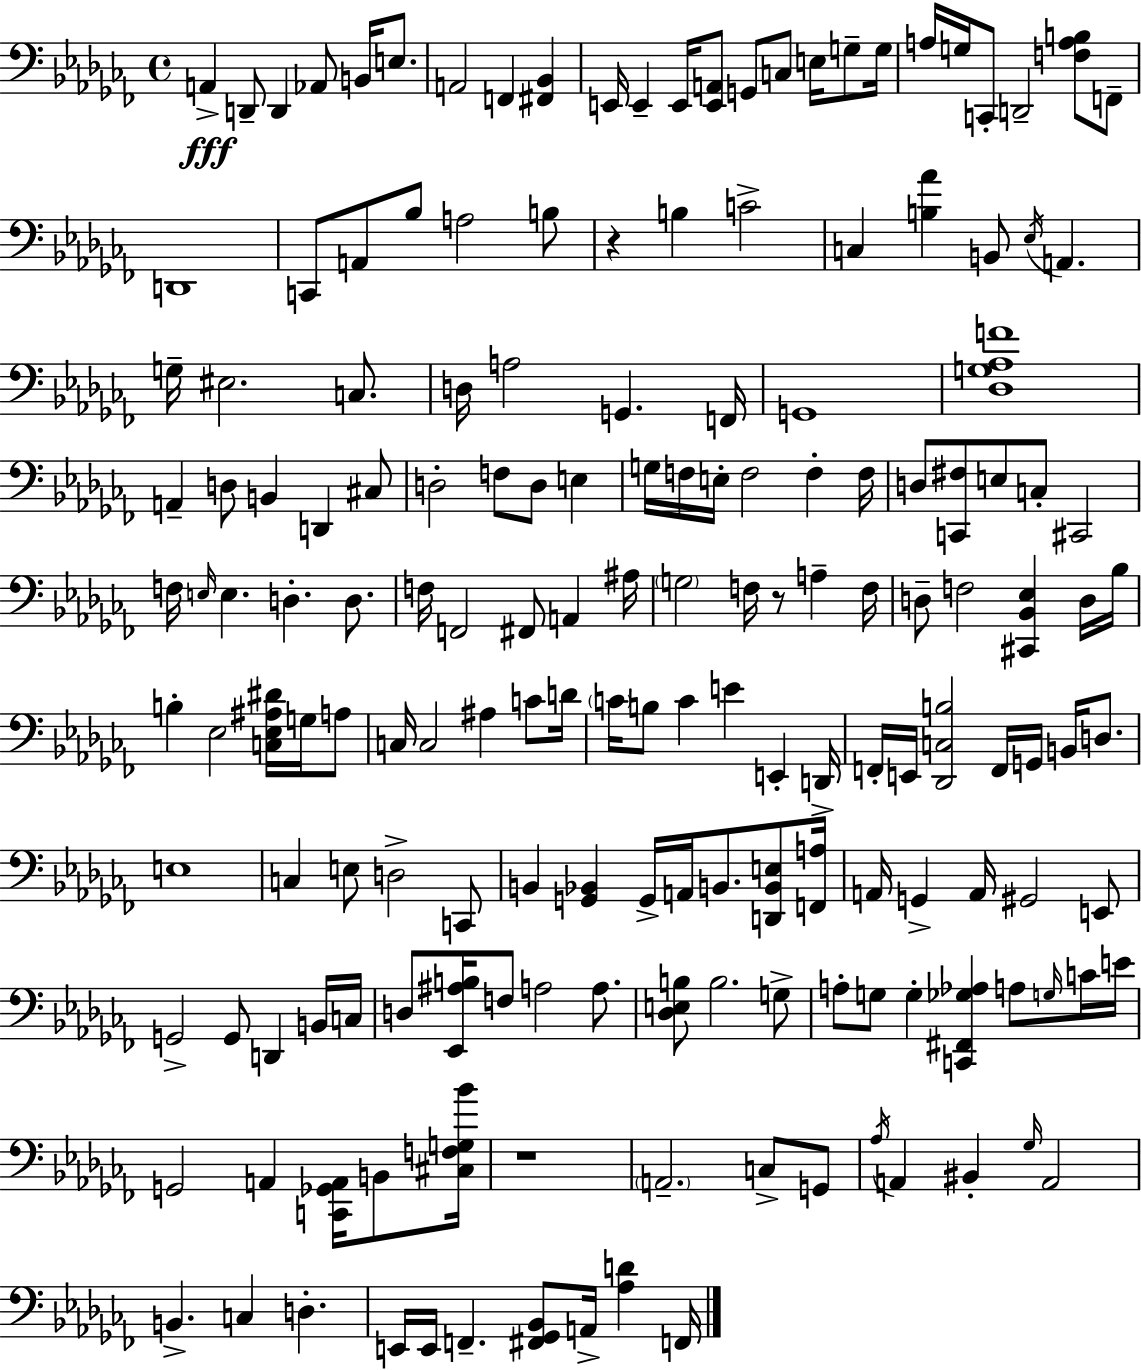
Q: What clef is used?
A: bass